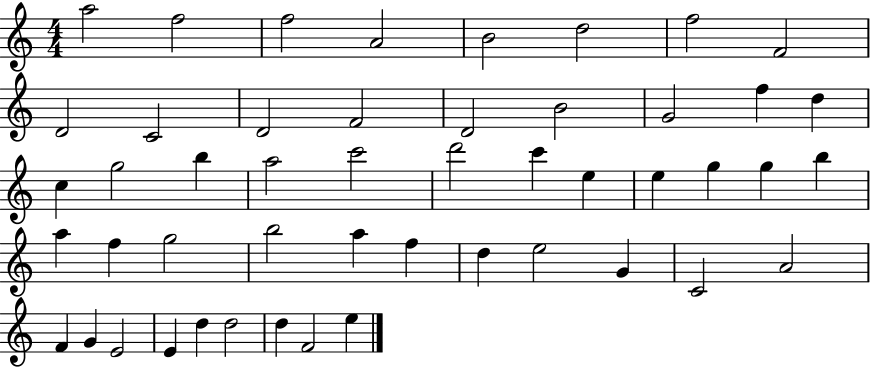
A5/h F5/h F5/h A4/h B4/h D5/h F5/h F4/h D4/h C4/h D4/h F4/h D4/h B4/h G4/h F5/q D5/q C5/q G5/h B5/q A5/h C6/h D6/h C6/q E5/q E5/q G5/q G5/q B5/q A5/q F5/q G5/h B5/h A5/q F5/q D5/q E5/h G4/q C4/h A4/h F4/q G4/q E4/h E4/q D5/q D5/h D5/q F4/h E5/q